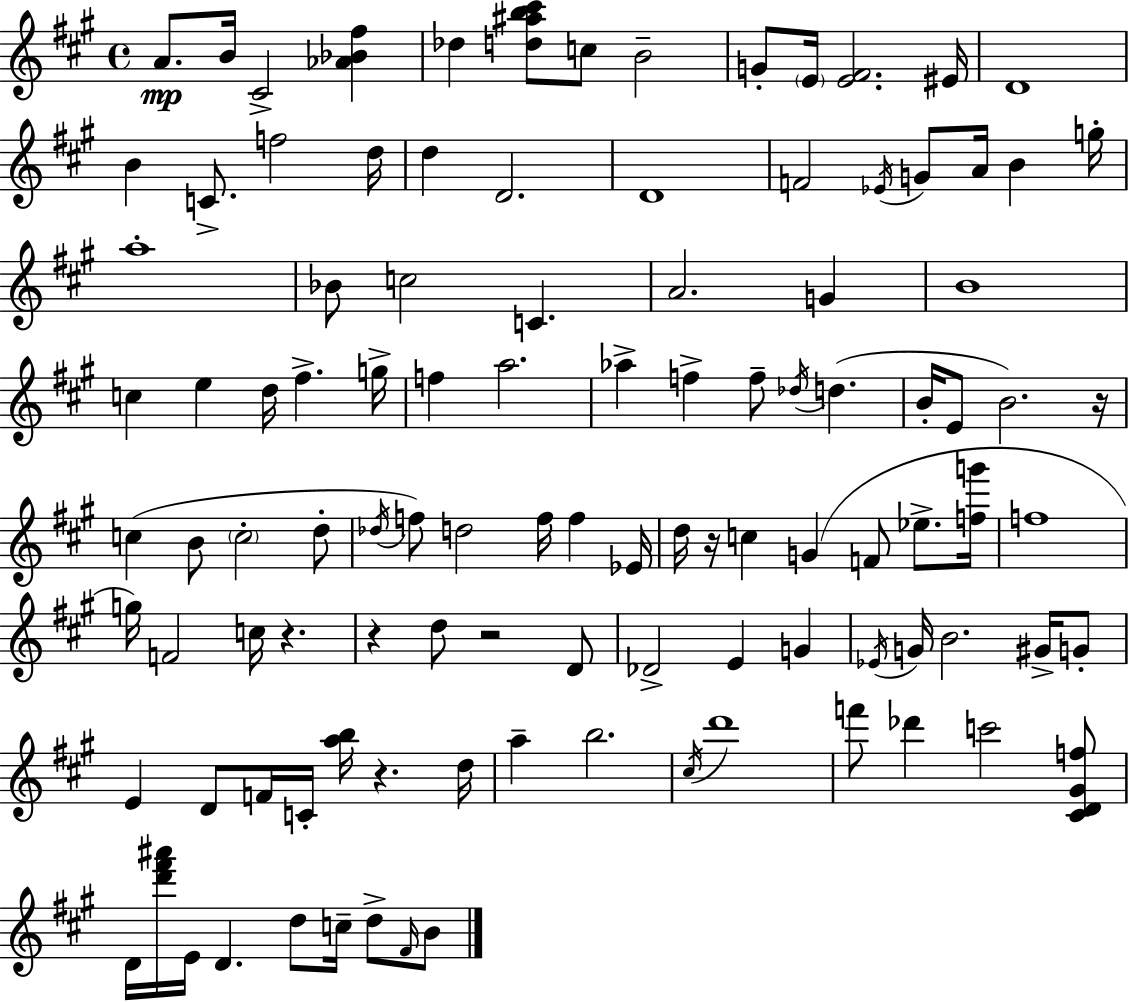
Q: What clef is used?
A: treble